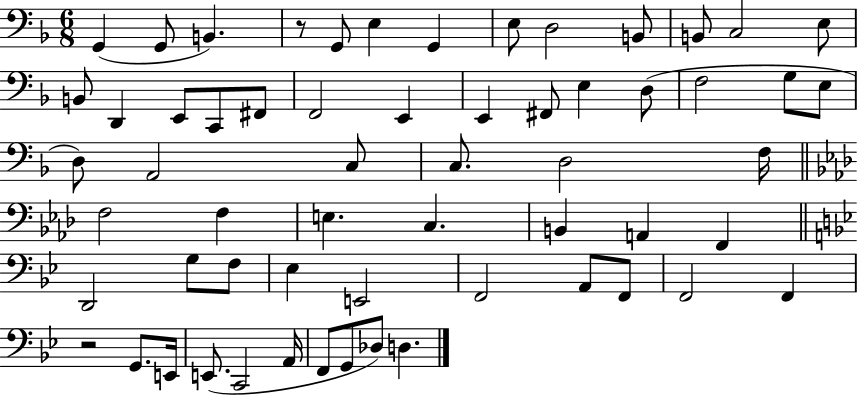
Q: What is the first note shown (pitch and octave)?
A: G2